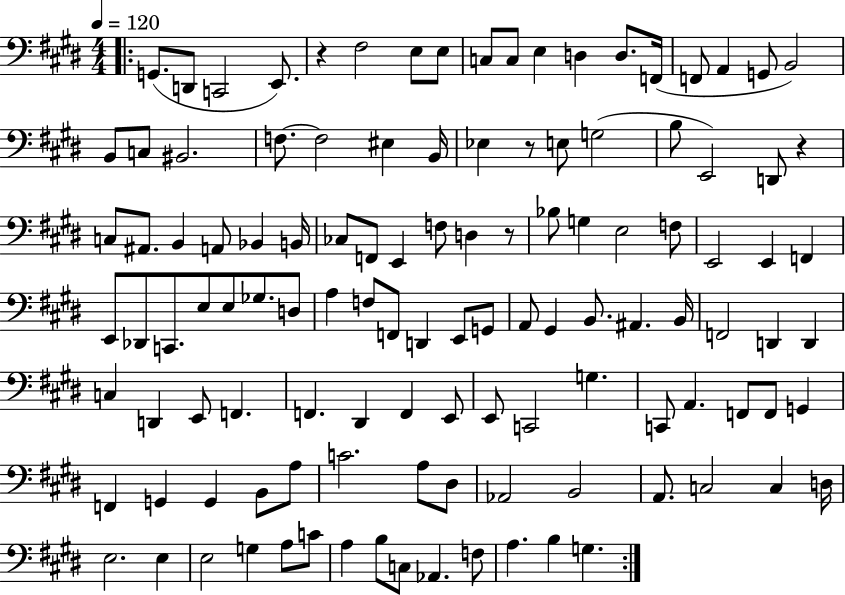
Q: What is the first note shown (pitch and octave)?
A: G2